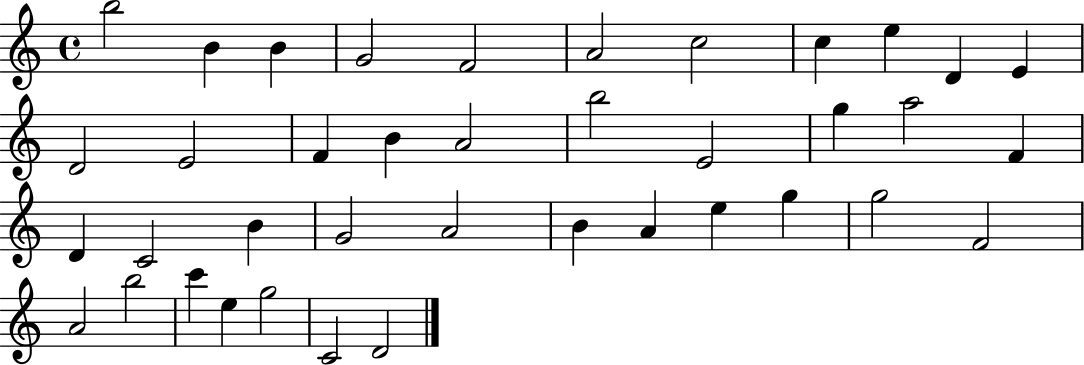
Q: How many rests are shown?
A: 0